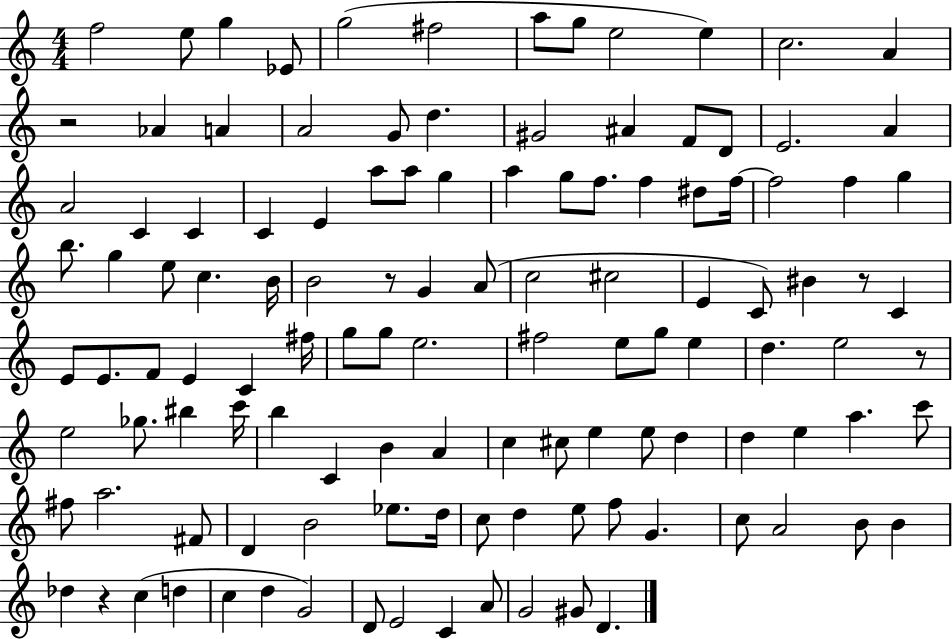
{
  \clef treble
  \numericTimeSignature
  \time 4/4
  \key c \major
  f''2 e''8 g''4 ees'8 | g''2( fis''2 | a''8 g''8 e''2 e''4) | c''2. a'4 | \break r2 aes'4 a'4 | a'2 g'8 d''4. | gis'2 ais'4 f'8 d'8 | e'2. a'4 | \break a'2 c'4 c'4 | c'4 e'4 a''8 a''8 g''4 | a''4 g''8 f''8. f''4 dis''8 f''16~ | f''2 f''4 g''4 | \break b''8. g''4 e''8 c''4. b'16 | b'2 r8 g'4 a'8( | c''2 cis''2 | e'4 c'8) bis'4 r8 c'4 | \break e'8 e'8. f'8 e'4 c'4 fis''16 | g''8 g''8 e''2. | fis''2 e''8 g''8 e''4 | d''4. e''2 r8 | \break e''2 ges''8. bis''4 c'''16 | b''4 c'4 b'4 a'4 | c''4 cis''8 e''4 e''8 d''4 | d''4 e''4 a''4. c'''8 | \break fis''8 a''2. fis'8 | d'4 b'2 ees''8. d''16 | c''8 d''4 e''8 f''8 g'4. | c''8 a'2 b'8 b'4 | \break des''4 r4 c''4( d''4 | c''4 d''4 g'2) | d'8 e'2 c'4 a'8 | g'2 gis'8 d'4. | \break \bar "|."
}